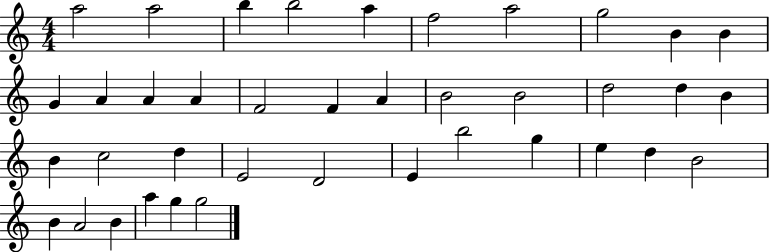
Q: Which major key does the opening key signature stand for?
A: C major